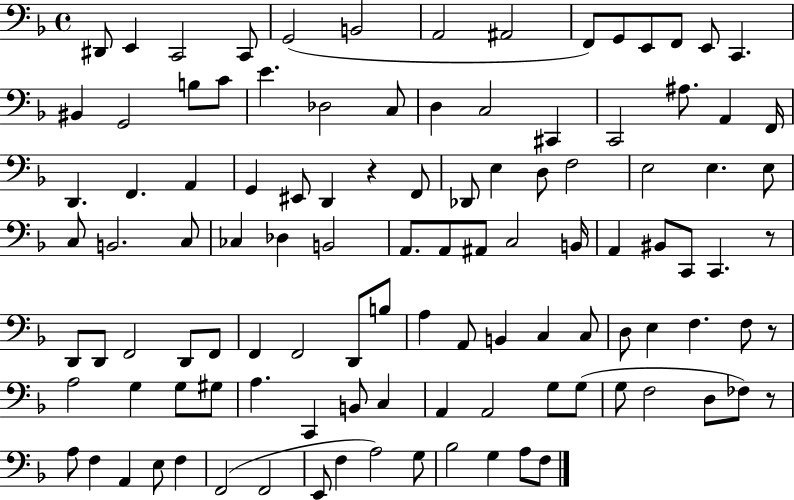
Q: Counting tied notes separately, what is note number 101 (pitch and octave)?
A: A3